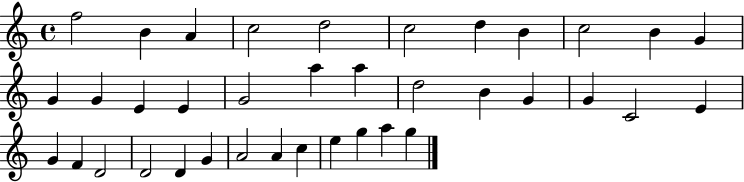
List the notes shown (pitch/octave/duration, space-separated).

F5/h B4/q A4/q C5/h D5/h C5/h D5/q B4/q C5/h B4/q G4/q G4/q G4/q E4/q E4/q G4/h A5/q A5/q D5/h B4/q G4/q G4/q C4/h E4/q G4/q F4/q D4/h D4/h D4/q G4/q A4/h A4/q C5/q E5/q G5/q A5/q G5/q